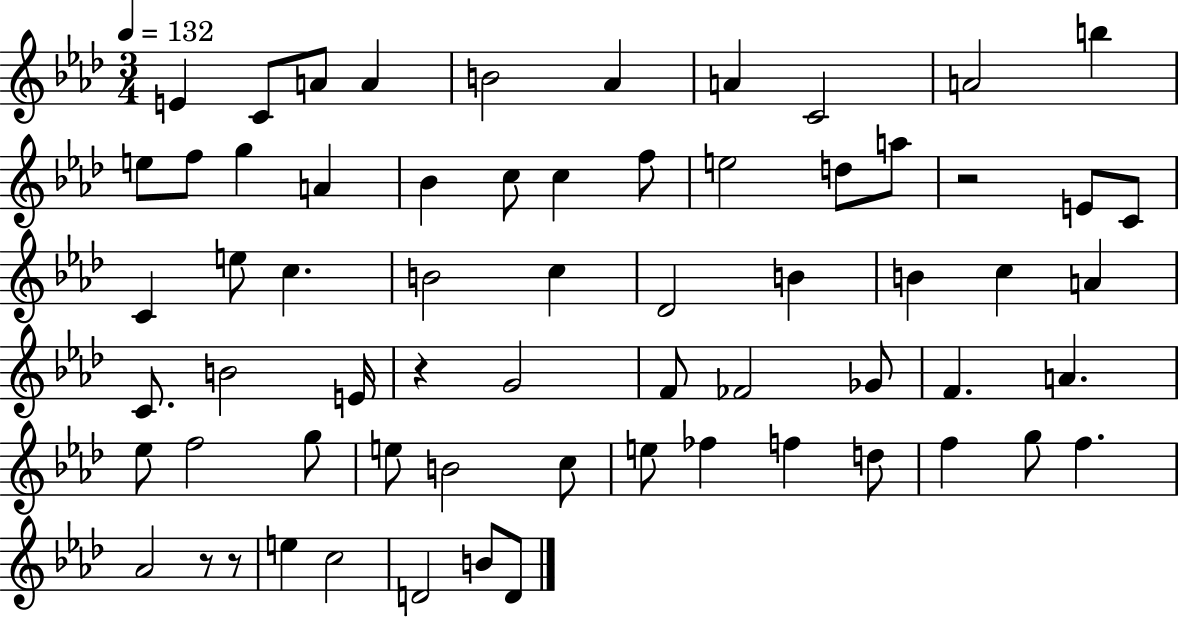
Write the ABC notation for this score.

X:1
T:
M:3/4
L:1/8
Q:1/4=132
K:Ab
=E2 C =A =A2 | =B4 A2 | =A2 C4 | =A4 =b2 |
=e f g2 =A2 | B2 c c2 f | =e4 =d =a | z4 =E C |
C2 =e c3 | =B4 c2 | D4 =B2 | =B2 c2 =A2 |
C3/2 =B4 =E/2 | z2 G4 | F _F4 _G | F3 =A3 |
e f4 g | =e =B4 c | =e _f2 =f2 =d | f2 g f3 |
A4 z z | =e2 c4 | =D4 =B =D |]